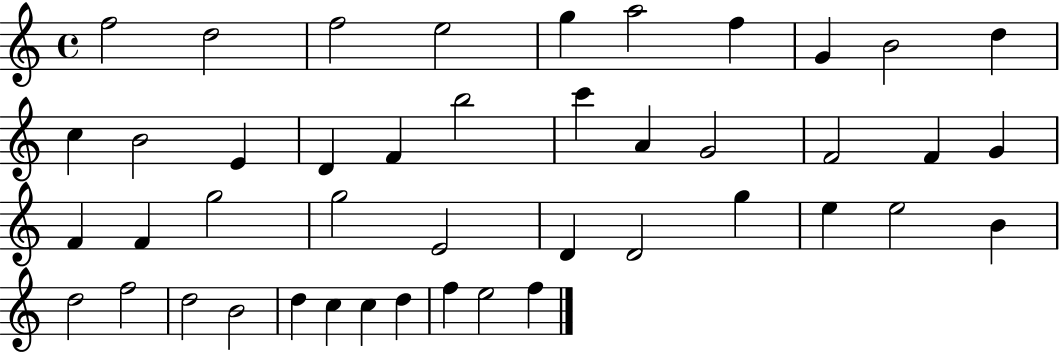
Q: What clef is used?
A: treble